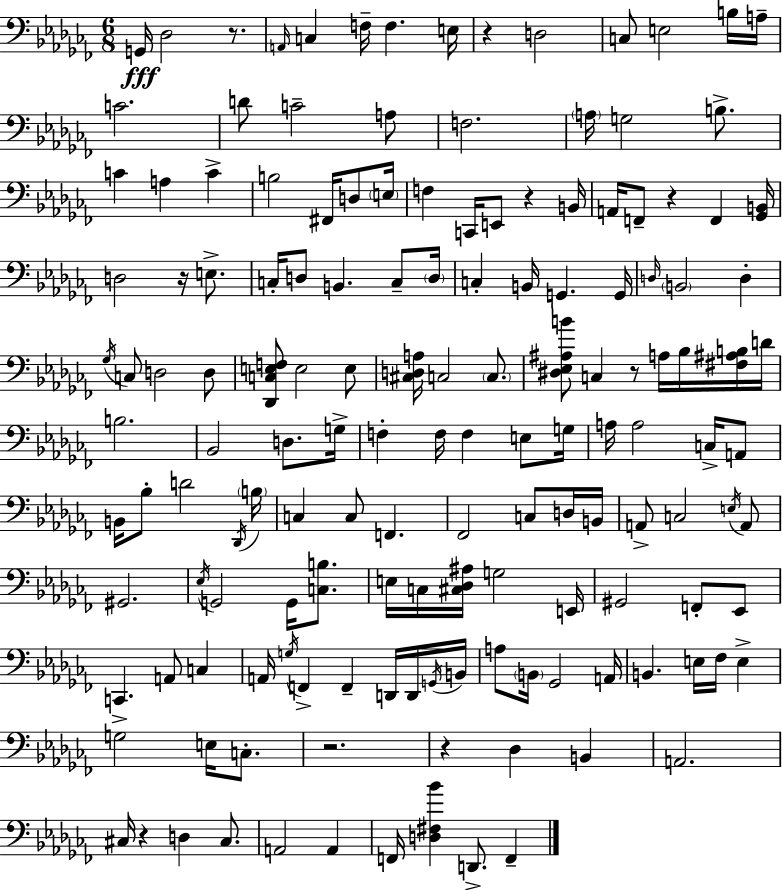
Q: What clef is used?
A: bass